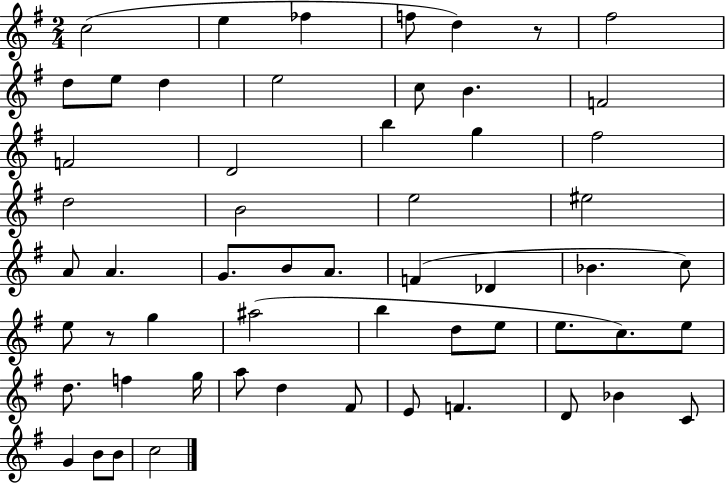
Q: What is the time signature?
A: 2/4